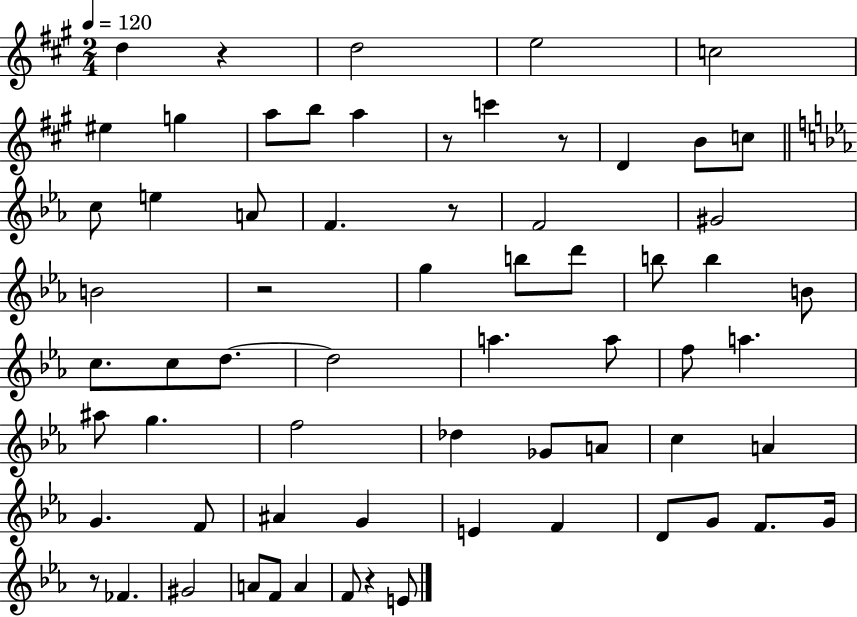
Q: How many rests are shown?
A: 7